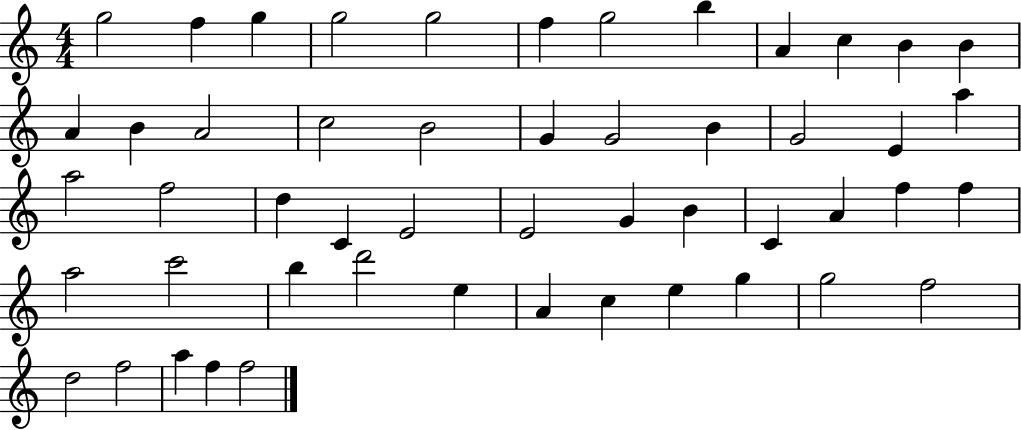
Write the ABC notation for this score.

X:1
T:
M:4/4
L:1/8
K:C
g4 f2 g2 | g4 g4 | f2 g4 b2 | A2 c2 B2 B2 |
A2 B2 A4 | c4 B4 | G2 G4 B2 | G4 E2 a2 |
a4 f4 | d2 C2 E4 | E4 G2 B2 | C2 A2 f2 f2 |
a4 c'4 | b2 d'4 e2 | A2 c2 e2 g2 | g4 f4 |
d4 f4 | a2 f2 f4 |]